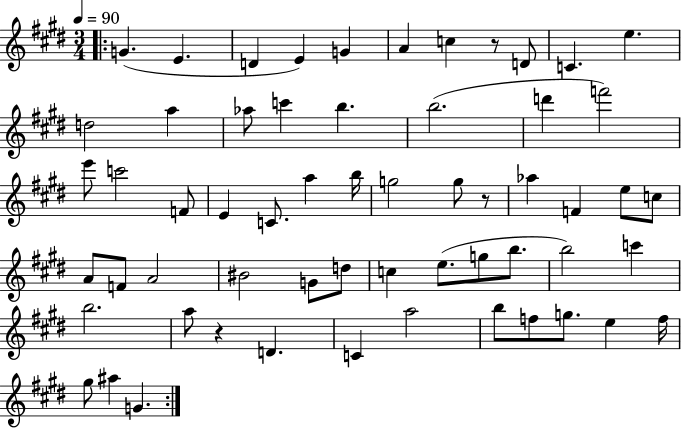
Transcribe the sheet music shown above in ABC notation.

X:1
T:
M:3/4
L:1/8
Q:1/4=90
K:E
|: (=G3 E3 | =D2 E2) =G2 | A2 =c2 z =D | =C3 e3 |
=d4 a2 | _a =c'2 b3 | (b6 | =d'2 =f'4) |
e' =c'4 =F | E2 =C3/2 a2 b/2 | =g4 =g z | _a2 =F2 e =c |
A =F A4 | ^B4 =G =d | =c2 (e3/2 =g b3/2 | b4) =c'2 |
b6 | a z2 =D3 | =C2 a4 | b =f =g3/2 e2 =f/2 |
g ^a2 =G3 :|